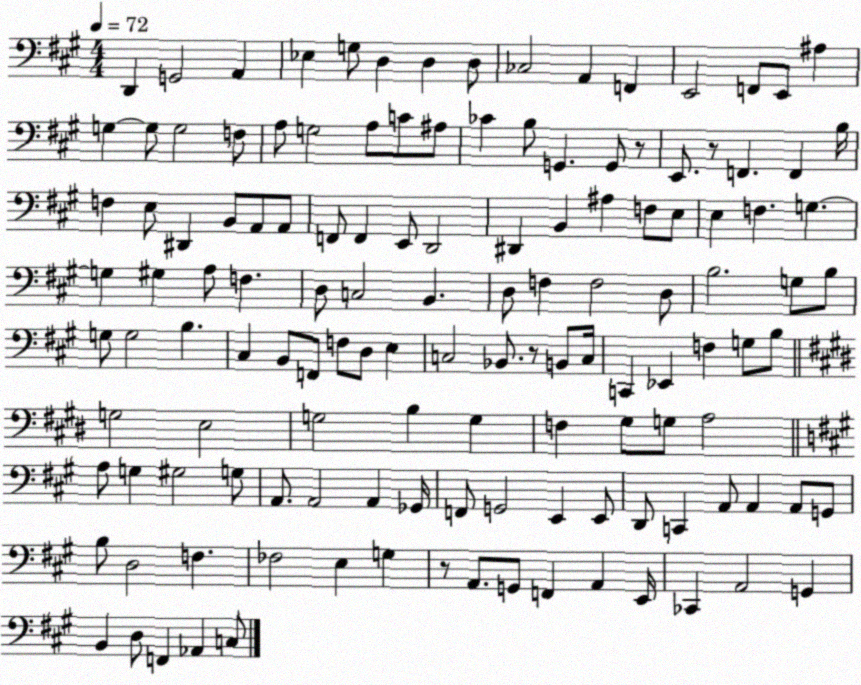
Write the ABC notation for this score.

X:1
T:
M:4/4
L:1/8
Q:1/4=72
K:A clef=bass
D,,2 =G,,4 A,,2 | _E,2 =G, D,2 D,2 D, | _C,4 A,,2 =F,,2 | E,,4 =F,, E,, ^A,2 |
=G,2- =G, =G,4 =F, | A, =G,4 A, =C ^A, | _C2 B, =G,,3 =G,, z | E,,3/2 z =F,,3 =F,,2 B,/2 |
=F,2 E, ^D,,2 B,, A,, A,, | =F,, =F,,2 E,, D,,4 | ^D,,2 B,,2 ^A,2 =F, E, | E,2 =F,3 =G,3- |
=G,2 ^G,2 A, =F,3 | D, =C,4 B,,3 | D, =F,2 =F,4 D, | B,6 =G, B, |
=G, =G,4 B,3 | C,2 B,, =F,, =F, D, E,2 | =C,4 _B,,3/2 z =B,, =C,/2 | =C,,2 _E,,2 =F,2 =G, B, ||
K:E clef=bass
=G,4 E,4 | =G,4 B,2 =G,2 | =F,2 G, =G, A,4 ||
K:A clef=bass
A, =G,2 ^G,4 =G, | A,,3/2 A,,4 A,,2 _G,,/2 | =F,, =G,,4 E,,2 E,, | D,, =C,,2 A,, A,,2 A,, =G,, |
B, D,4 =F,3 | _F,4 E,2 =G,2 | z A,,3/2 =G,, =F,,2 A,,2 E,,/2 | _C,,2 A,,4 =G,,2 |
B,,2 D, =F,,2 _A,,2 =C, |]